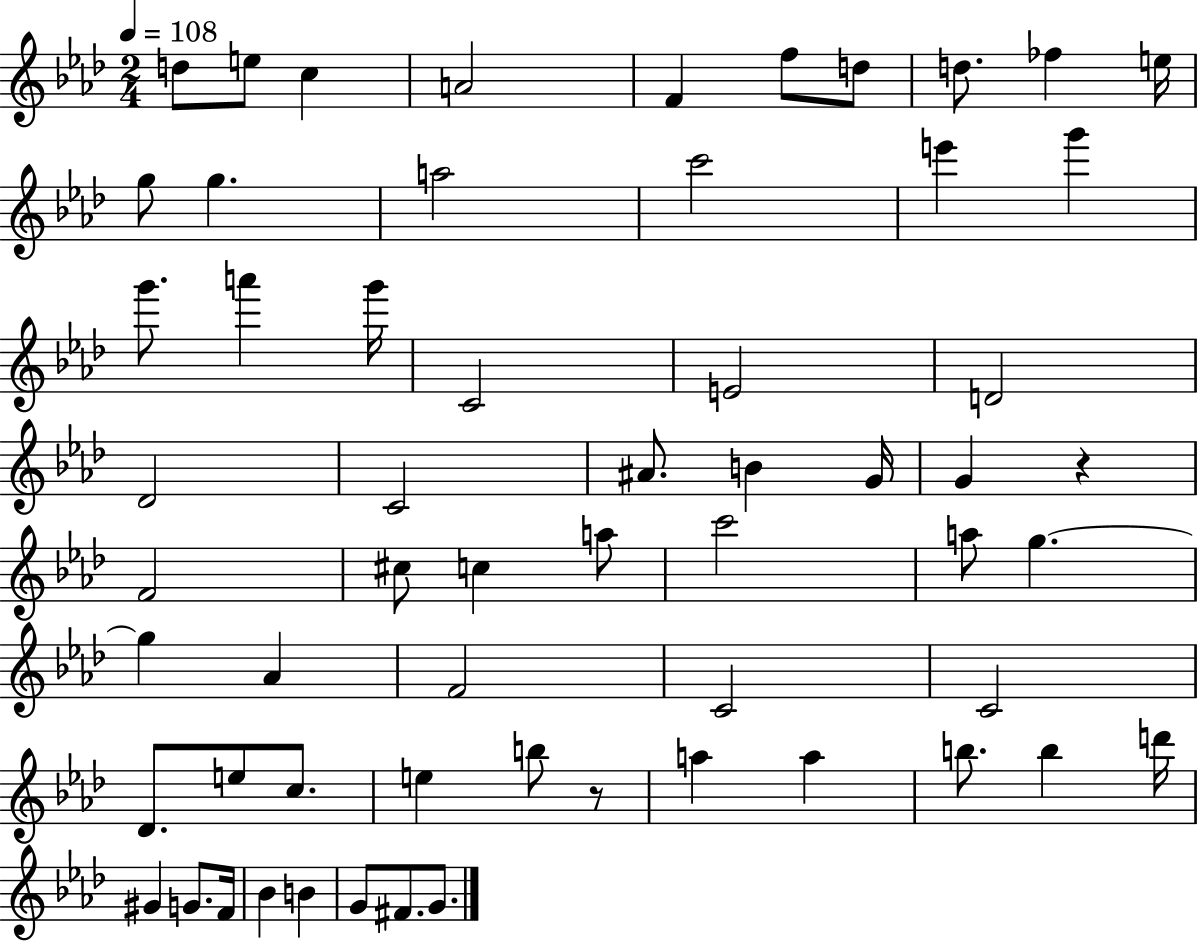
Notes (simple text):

D5/e E5/e C5/q A4/h F4/q F5/e D5/e D5/e. Fb5/q E5/s G5/e G5/q. A5/h C6/h E6/q G6/q G6/e. A6/q G6/s C4/h E4/h D4/h Db4/h C4/h A#4/e. B4/q G4/s G4/q R/q F4/h C#5/e C5/q A5/e C6/h A5/e G5/q. G5/q Ab4/q F4/h C4/h C4/h Db4/e. E5/e C5/e. E5/q B5/e R/e A5/q A5/q B5/e. B5/q D6/s G#4/q G4/e. F4/s Bb4/q B4/q G4/e F#4/e. G4/e.